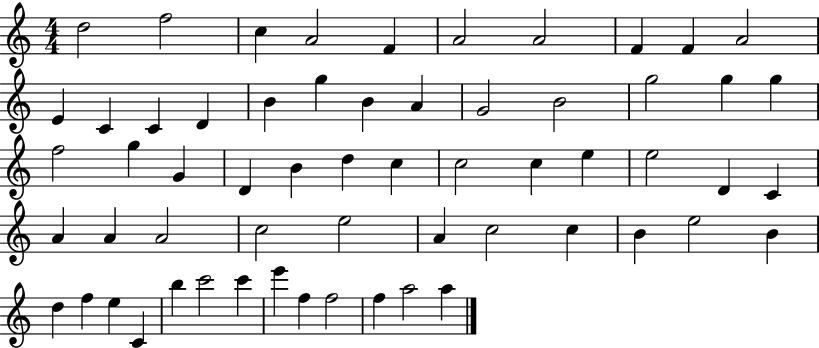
D5/h F5/h C5/q A4/h F4/q A4/h A4/h F4/q F4/q A4/h E4/q C4/q C4/q D4/q B4/q G5/q B4/q A4/q G4/h B4/h G5/h G5/q G5/q F5/h G5/q G4/q D4/q B4/q D5/q C5/q C5/h C5/q E5/q E5/h D4/q C4/q A4/q A4/q A4/h C5/h E5/h A4/q C5/h C5/q B4/q E5/h B4/q D5/q F5/q E5/q C4/q B5/q C6/h C6/q E6/q F5/q F5/h F5/q A5/h A5/q